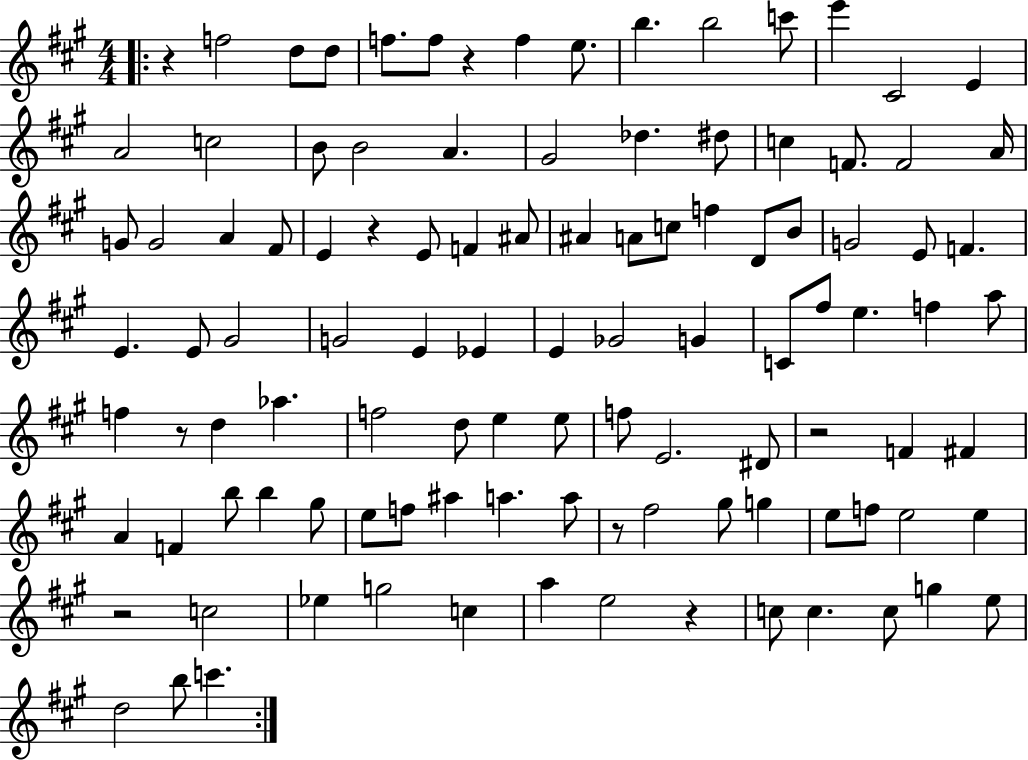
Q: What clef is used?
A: treble